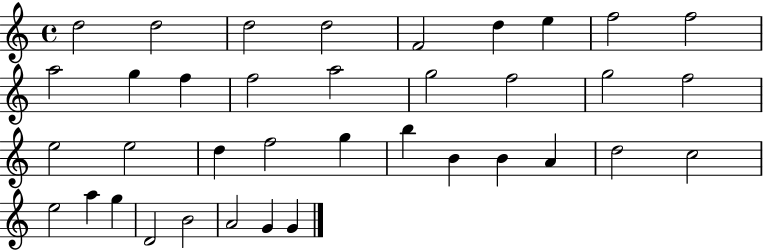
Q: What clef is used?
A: treble